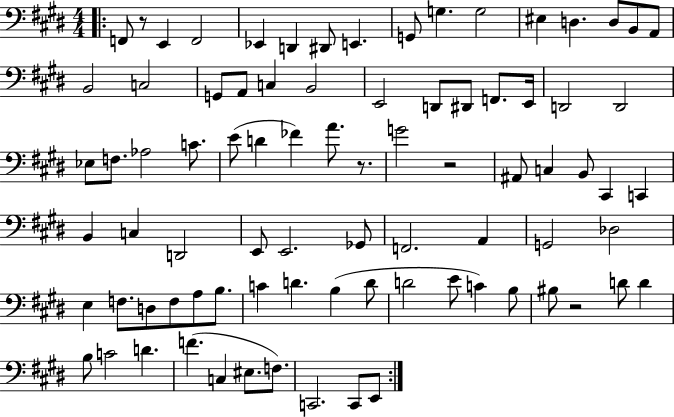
{
  \clef bass
  \numericTimeSignature
  \time 4/4
  \key e \major
  \repeat volta 2 { \bar ".|:" f,8 r8 e,4 f,2 | ees,4 d,4 dis,8 e,4. | g,8 g4. g2 | eis4 d4. d8 b,8 a,8 | \break b,2 c2 | g,8 a,8 c4 b,2 | e,2 d,8 dis,8 f,8. e,16 | d,2 d,2 | \break ees8 f8. aes2 c'8. | e'8( d'4 fes'4) a'8. r8. | g'2 r2 | ais,8 c4 b,8 cis,4 c,4 | \break b,4 c4 d,2 | e,8 e,2. ges,8 | f,2. a,4 | g,2 des2 | \break e4 f8. d8 f8 a8 b8. | c'4 d'4. b4( d'8 | d'2 e'8 c'4) b8 | bis8 r2 d'8 d'4 | \break b8 c'2 d'4. | f'4.( c4 eis8. f8.) | c,2. c,8 e,8 | }
}